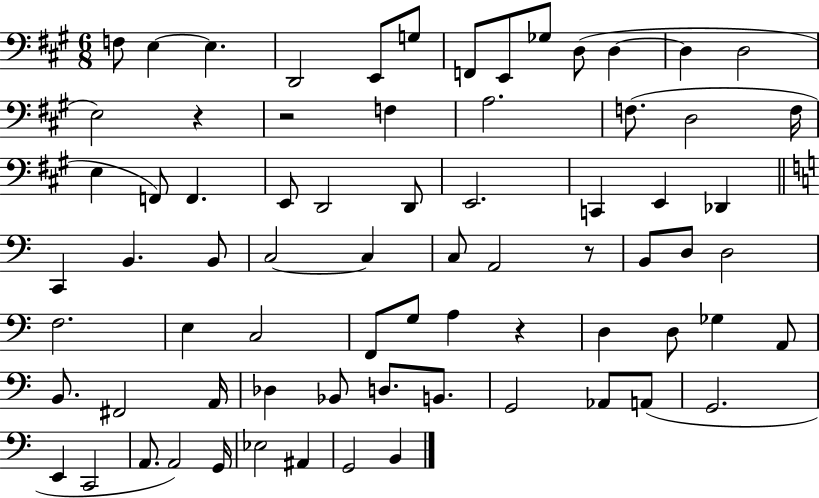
{
  \clef bass
  \numericTimeSignature
  \time 6/8
  \key a \major
  f8 e4~ e4. | d,2 e,8 g8 | f,8 e,8 ges8 d8( d4~ | d4 d2 | \break e2) r4 | r2 f4 | a2. | f8.( d2 f16 | \break e4 f,8) f,4. | e,8 d,2 d,8 | e,2. | c,4 e,4 des,4 | \break \bar "||" \break \key c \major c,4 b,4. b,8 | c2~ c4 | c8 a,2 r8 | b,8 d8 d2 | \break f2. | e4 c2 | f,8 g8 a4 r4 | d4 d8 ges4 a,8 | \break b,8. fis,2 a,16 | des4 bes,8 d8. b,8. | g,2 aes,8 a,8( | g,2. | \break e,4 c,2 | a,8. a,2) g,16 | ees2 ais,4 | g,2 b,4 | \break \bar "|."
}